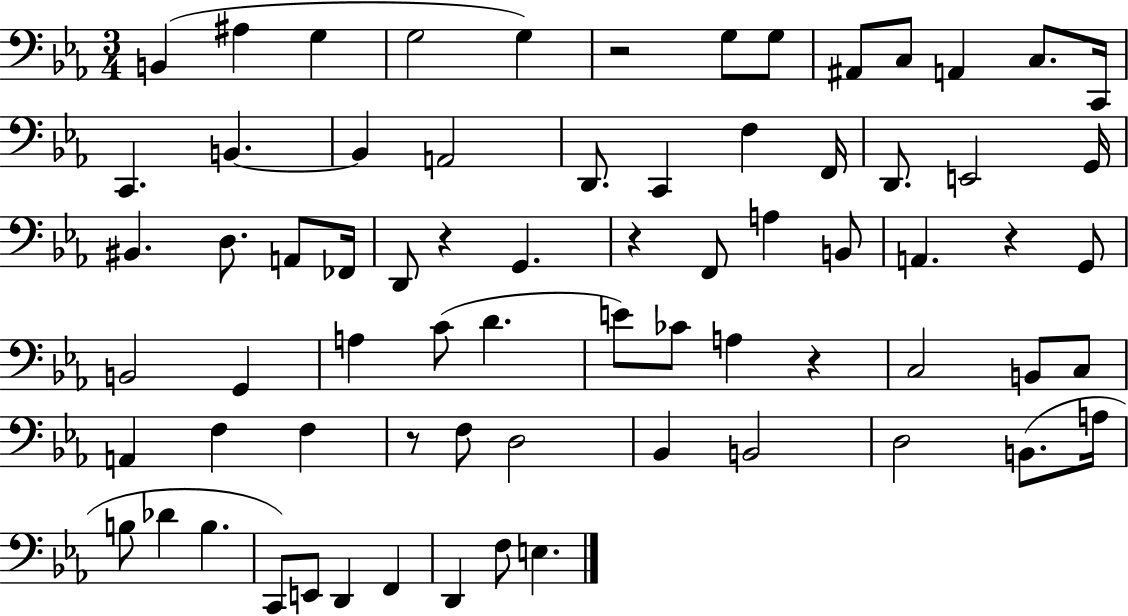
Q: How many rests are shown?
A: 6